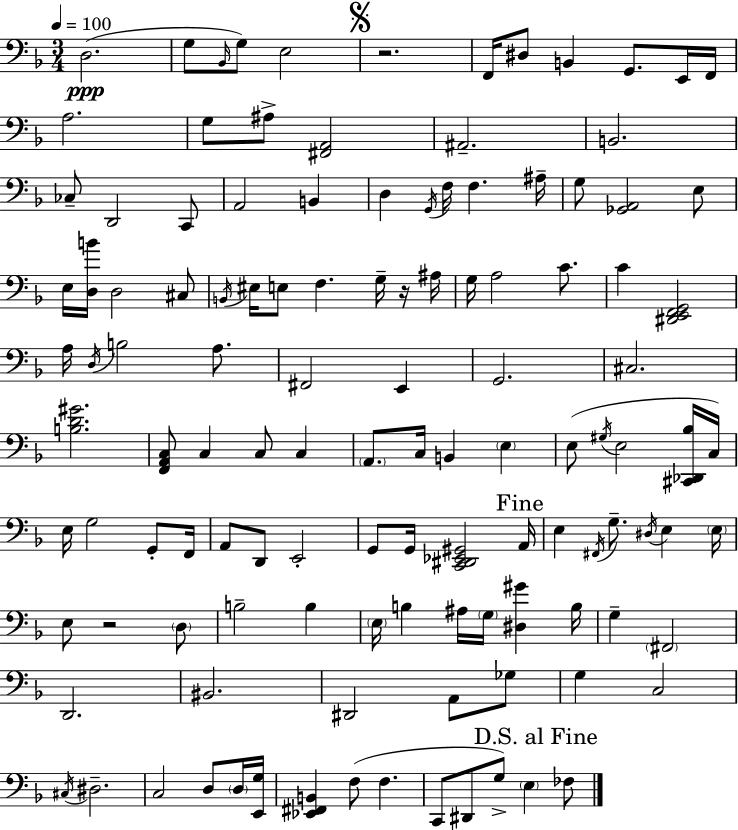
{
  \clef bass
  \numericTimeSignature
  \time 3/4
  \key f \major
  \tempo 4 = 100
  d2.(\ppp | g8 \grace { bes,16 } g8) e2 | \mark \markup { \musicglyph "scripts.segno" } r2. | f,16 dis8 b,4 g,8. e,16 f,16 | \break a2. | g8 ais8-> <fis, a,>2 | ais,2.-- | b,2. | \break ces8-- d,2 c,8 | a,2 b,4 | d4 \acciaccatura { g,16 } f16 f4. ais16-- | g8 <ges, a,>2 e8 | \break e16 <d b'>16 d2 cis8 | \acciaccatura { b,16 } eis16 e8 f4. g16-- r16 ais16 | g16 a2 c'8. | c'4 <dis, e, f, g,>2 | \break a16 \acciaccatura { d16 } b2 a8. | fis,2 e,4 | g,2. | cis2. | \break <b d' gis'>2. | <f, a, c>8 c4 c8 c4 | \parenthesize a,8. c16 b,4 \parenthesize e4 | e8( \acciaccatura { gis16 } e2 <cis, des, bes>16 c16) | \break e16 g2 g,8-. f,16 | a,8 d,8 e,2-. | g,8 g,16 <c, dis, ees, gis,>2 a,16 | \once \override Score.RehearsalMark.break-visibility = #begin-of-line-invisible \once \override Score.RehearsalMark.self-alignment-X = #RIGHT \mark "Fine" e4 \acciaccatura { fis,16 } g8.-- \acciaccatura { dis16 } e4 \parenthesize e16 | \break e8 r2 \parenthesize d8 | b2-- b4 | \parenthesize e16 b4 ais16 \parenthesize g16 <dis gis'>4 b16 | g4-- \parenthesize fis,2 | \break d,2. | bis,2. | dis,2 a,8 ges8 | g4 c2 | \break \acciaccatura { cis16 } dis2.-- | c2 d8 \parenthesize d16 <e, g>16 | <ees, fis, b,>4 f8( f4. | c,8 dis,8 g8->) \parenthesize e4 fes8 | \break \once \override Score.RehearsalMark.break-visibility = #begin-of-line-invisible \once \override Score.RehearsalMark.self-alignment-X = #RIGHT \mark "D.S. al Fine" \bar "|."
}